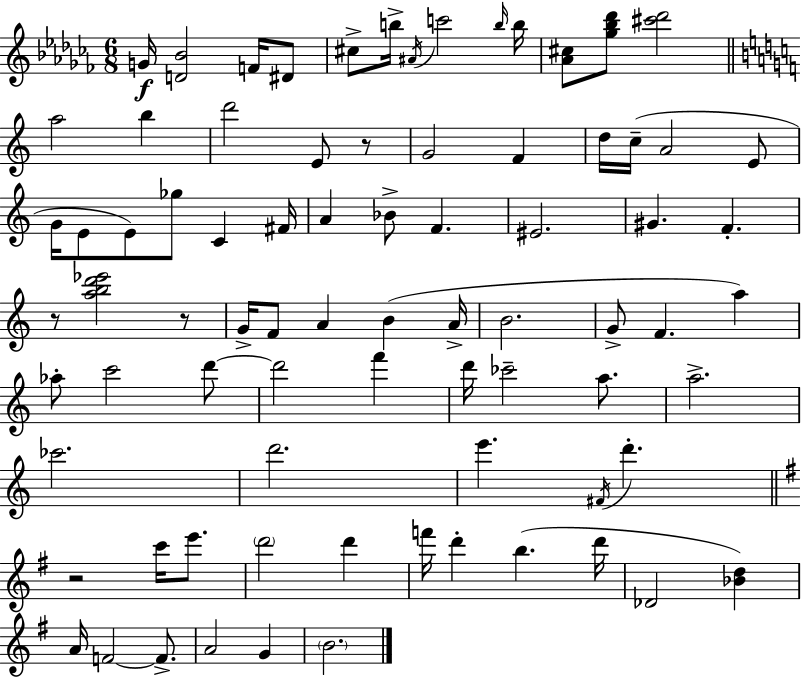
G4/s [D4,Bb4]/h F4/s D#4/e C#5/e B5/s {A#4/s} C6/h {B5/s} B5/s [Ab4,C#5]/e [Gb5,Bb5,Db6]/e [C#6,Db6]/h A5/h B5/q D6/h E4/e R/e G4/h F4/q D5/s C5/s A4/h E4/e G4/s E4/e E4/e Gb5/e C4/q F#4/s A4/q Bb4/e F4/q. E#4/h. G#4/q. F4/q. R/e [A5,B5,D6,Eb6]/h R/e G4/s F4/e A4/q B4/q A4/s B4/h. G4/e F4/q. A5/q Ab5/e C6/h D6/e D6/h F6/q D6/s Cb6/h A5/e. A5/h. Cb6/h. D6/h. E6/q. {F#4/s} D6/q. R/h C6/s E6/e. D6/h D6/q F6/s D6/q B5/q. D6/s Db4/h [Bb4,D5]/q A4/s F4/h F4/e. A4/h G4/q B4/h.